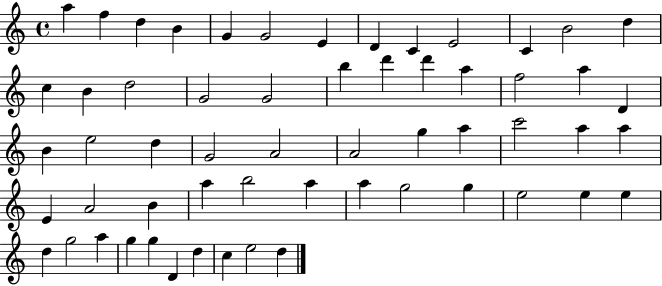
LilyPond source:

{
  \clef treble
  \time 4/4
  \defaultTimeSignature
  \key c \major
  a''4 f''4 d''4 b'4 | g'4 g'2 e'4 | d'4 c'4 e'2 | c'4 b'2 d''4 | \break c''4 b'4 d''2 | g'2 g'2 | b''4 d'''4 d'''4 a''4 | f''2 a''4 d'4 | \break b'4 e''2 d''4 | g'2 a'2 | a'2 g''4 a''4 | c'''2 a''4 a''4 | \break e'4 a'2 b'4 | a''4 b''2 a''4 | a''4 g''2 g''4 | e''2 e''4 e''4 | \break d''4 g''2 a''4 | g''4 g''4 d'4 d''4 | c''4 e''2 d''4 | \bar "|."
}